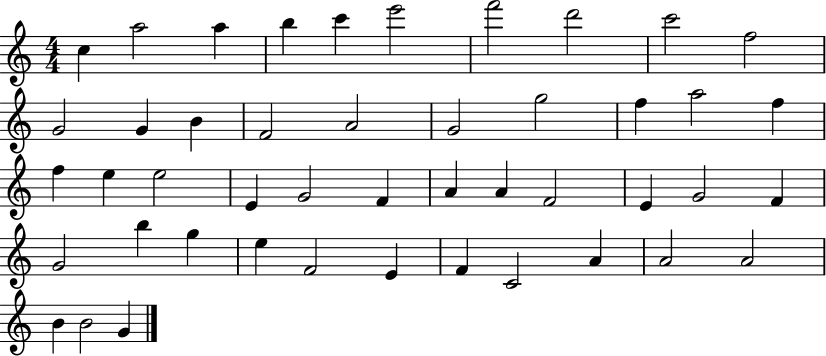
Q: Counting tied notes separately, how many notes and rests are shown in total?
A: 46